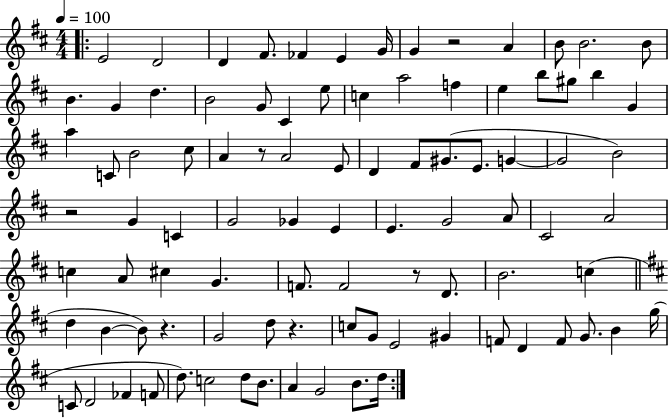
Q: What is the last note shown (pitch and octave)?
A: D5